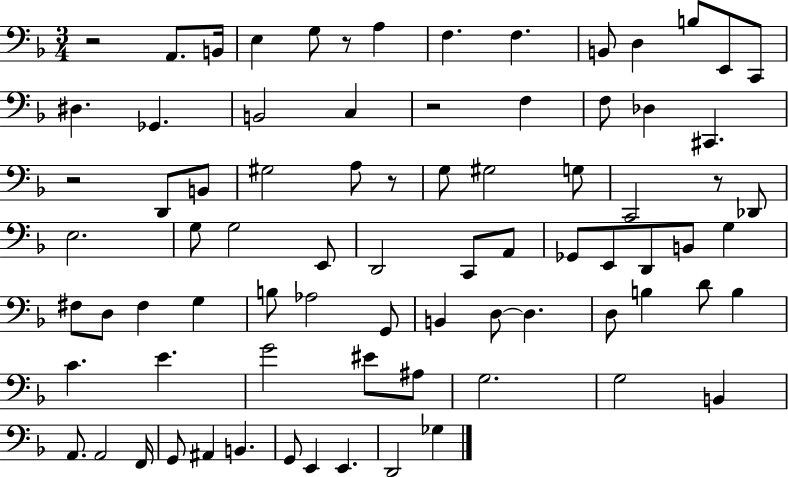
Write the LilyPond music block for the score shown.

{
  \clef bass
  \numericTimeSignature
  \time 3/4
  \key f \major
  r2 a,8. b,16 | e4 g8 r8 a4 | f4. f4. | b,8 d4 b8 e,8 c,8 | \break dis4. ges,4. | b,2 c4 | r2 f4 | f8 des4 cis,4. | \break r2 d,8 b,8 | gis2 a8 r8 | g8 gis2 g8 | c,2 r8 des,8 | \break e2. | g8 g2 e,8 | d,2 c,8 a,8 | ges,8 e,8 d,8 b,8 g4 | \break fis8 d8 fis4 g4 | b8 aes2 g,8 | b,4 d8~ d4. | d8 b4 d'8 b4 | \break c'4. e'4. | g'2 eis'8 ais8 | g2. | g2 b,4 | \break a,8. a,2 f,16 | g,8 ais,4 b,4. | g,8 e,4 e,4. | d,2 ges4 | \break \bar "|."
}